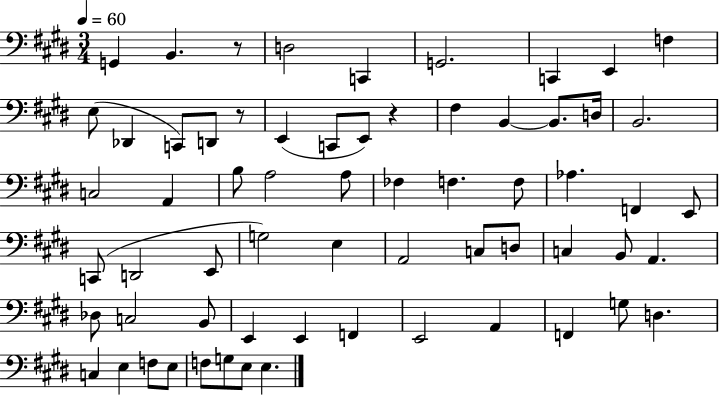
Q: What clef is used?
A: bass